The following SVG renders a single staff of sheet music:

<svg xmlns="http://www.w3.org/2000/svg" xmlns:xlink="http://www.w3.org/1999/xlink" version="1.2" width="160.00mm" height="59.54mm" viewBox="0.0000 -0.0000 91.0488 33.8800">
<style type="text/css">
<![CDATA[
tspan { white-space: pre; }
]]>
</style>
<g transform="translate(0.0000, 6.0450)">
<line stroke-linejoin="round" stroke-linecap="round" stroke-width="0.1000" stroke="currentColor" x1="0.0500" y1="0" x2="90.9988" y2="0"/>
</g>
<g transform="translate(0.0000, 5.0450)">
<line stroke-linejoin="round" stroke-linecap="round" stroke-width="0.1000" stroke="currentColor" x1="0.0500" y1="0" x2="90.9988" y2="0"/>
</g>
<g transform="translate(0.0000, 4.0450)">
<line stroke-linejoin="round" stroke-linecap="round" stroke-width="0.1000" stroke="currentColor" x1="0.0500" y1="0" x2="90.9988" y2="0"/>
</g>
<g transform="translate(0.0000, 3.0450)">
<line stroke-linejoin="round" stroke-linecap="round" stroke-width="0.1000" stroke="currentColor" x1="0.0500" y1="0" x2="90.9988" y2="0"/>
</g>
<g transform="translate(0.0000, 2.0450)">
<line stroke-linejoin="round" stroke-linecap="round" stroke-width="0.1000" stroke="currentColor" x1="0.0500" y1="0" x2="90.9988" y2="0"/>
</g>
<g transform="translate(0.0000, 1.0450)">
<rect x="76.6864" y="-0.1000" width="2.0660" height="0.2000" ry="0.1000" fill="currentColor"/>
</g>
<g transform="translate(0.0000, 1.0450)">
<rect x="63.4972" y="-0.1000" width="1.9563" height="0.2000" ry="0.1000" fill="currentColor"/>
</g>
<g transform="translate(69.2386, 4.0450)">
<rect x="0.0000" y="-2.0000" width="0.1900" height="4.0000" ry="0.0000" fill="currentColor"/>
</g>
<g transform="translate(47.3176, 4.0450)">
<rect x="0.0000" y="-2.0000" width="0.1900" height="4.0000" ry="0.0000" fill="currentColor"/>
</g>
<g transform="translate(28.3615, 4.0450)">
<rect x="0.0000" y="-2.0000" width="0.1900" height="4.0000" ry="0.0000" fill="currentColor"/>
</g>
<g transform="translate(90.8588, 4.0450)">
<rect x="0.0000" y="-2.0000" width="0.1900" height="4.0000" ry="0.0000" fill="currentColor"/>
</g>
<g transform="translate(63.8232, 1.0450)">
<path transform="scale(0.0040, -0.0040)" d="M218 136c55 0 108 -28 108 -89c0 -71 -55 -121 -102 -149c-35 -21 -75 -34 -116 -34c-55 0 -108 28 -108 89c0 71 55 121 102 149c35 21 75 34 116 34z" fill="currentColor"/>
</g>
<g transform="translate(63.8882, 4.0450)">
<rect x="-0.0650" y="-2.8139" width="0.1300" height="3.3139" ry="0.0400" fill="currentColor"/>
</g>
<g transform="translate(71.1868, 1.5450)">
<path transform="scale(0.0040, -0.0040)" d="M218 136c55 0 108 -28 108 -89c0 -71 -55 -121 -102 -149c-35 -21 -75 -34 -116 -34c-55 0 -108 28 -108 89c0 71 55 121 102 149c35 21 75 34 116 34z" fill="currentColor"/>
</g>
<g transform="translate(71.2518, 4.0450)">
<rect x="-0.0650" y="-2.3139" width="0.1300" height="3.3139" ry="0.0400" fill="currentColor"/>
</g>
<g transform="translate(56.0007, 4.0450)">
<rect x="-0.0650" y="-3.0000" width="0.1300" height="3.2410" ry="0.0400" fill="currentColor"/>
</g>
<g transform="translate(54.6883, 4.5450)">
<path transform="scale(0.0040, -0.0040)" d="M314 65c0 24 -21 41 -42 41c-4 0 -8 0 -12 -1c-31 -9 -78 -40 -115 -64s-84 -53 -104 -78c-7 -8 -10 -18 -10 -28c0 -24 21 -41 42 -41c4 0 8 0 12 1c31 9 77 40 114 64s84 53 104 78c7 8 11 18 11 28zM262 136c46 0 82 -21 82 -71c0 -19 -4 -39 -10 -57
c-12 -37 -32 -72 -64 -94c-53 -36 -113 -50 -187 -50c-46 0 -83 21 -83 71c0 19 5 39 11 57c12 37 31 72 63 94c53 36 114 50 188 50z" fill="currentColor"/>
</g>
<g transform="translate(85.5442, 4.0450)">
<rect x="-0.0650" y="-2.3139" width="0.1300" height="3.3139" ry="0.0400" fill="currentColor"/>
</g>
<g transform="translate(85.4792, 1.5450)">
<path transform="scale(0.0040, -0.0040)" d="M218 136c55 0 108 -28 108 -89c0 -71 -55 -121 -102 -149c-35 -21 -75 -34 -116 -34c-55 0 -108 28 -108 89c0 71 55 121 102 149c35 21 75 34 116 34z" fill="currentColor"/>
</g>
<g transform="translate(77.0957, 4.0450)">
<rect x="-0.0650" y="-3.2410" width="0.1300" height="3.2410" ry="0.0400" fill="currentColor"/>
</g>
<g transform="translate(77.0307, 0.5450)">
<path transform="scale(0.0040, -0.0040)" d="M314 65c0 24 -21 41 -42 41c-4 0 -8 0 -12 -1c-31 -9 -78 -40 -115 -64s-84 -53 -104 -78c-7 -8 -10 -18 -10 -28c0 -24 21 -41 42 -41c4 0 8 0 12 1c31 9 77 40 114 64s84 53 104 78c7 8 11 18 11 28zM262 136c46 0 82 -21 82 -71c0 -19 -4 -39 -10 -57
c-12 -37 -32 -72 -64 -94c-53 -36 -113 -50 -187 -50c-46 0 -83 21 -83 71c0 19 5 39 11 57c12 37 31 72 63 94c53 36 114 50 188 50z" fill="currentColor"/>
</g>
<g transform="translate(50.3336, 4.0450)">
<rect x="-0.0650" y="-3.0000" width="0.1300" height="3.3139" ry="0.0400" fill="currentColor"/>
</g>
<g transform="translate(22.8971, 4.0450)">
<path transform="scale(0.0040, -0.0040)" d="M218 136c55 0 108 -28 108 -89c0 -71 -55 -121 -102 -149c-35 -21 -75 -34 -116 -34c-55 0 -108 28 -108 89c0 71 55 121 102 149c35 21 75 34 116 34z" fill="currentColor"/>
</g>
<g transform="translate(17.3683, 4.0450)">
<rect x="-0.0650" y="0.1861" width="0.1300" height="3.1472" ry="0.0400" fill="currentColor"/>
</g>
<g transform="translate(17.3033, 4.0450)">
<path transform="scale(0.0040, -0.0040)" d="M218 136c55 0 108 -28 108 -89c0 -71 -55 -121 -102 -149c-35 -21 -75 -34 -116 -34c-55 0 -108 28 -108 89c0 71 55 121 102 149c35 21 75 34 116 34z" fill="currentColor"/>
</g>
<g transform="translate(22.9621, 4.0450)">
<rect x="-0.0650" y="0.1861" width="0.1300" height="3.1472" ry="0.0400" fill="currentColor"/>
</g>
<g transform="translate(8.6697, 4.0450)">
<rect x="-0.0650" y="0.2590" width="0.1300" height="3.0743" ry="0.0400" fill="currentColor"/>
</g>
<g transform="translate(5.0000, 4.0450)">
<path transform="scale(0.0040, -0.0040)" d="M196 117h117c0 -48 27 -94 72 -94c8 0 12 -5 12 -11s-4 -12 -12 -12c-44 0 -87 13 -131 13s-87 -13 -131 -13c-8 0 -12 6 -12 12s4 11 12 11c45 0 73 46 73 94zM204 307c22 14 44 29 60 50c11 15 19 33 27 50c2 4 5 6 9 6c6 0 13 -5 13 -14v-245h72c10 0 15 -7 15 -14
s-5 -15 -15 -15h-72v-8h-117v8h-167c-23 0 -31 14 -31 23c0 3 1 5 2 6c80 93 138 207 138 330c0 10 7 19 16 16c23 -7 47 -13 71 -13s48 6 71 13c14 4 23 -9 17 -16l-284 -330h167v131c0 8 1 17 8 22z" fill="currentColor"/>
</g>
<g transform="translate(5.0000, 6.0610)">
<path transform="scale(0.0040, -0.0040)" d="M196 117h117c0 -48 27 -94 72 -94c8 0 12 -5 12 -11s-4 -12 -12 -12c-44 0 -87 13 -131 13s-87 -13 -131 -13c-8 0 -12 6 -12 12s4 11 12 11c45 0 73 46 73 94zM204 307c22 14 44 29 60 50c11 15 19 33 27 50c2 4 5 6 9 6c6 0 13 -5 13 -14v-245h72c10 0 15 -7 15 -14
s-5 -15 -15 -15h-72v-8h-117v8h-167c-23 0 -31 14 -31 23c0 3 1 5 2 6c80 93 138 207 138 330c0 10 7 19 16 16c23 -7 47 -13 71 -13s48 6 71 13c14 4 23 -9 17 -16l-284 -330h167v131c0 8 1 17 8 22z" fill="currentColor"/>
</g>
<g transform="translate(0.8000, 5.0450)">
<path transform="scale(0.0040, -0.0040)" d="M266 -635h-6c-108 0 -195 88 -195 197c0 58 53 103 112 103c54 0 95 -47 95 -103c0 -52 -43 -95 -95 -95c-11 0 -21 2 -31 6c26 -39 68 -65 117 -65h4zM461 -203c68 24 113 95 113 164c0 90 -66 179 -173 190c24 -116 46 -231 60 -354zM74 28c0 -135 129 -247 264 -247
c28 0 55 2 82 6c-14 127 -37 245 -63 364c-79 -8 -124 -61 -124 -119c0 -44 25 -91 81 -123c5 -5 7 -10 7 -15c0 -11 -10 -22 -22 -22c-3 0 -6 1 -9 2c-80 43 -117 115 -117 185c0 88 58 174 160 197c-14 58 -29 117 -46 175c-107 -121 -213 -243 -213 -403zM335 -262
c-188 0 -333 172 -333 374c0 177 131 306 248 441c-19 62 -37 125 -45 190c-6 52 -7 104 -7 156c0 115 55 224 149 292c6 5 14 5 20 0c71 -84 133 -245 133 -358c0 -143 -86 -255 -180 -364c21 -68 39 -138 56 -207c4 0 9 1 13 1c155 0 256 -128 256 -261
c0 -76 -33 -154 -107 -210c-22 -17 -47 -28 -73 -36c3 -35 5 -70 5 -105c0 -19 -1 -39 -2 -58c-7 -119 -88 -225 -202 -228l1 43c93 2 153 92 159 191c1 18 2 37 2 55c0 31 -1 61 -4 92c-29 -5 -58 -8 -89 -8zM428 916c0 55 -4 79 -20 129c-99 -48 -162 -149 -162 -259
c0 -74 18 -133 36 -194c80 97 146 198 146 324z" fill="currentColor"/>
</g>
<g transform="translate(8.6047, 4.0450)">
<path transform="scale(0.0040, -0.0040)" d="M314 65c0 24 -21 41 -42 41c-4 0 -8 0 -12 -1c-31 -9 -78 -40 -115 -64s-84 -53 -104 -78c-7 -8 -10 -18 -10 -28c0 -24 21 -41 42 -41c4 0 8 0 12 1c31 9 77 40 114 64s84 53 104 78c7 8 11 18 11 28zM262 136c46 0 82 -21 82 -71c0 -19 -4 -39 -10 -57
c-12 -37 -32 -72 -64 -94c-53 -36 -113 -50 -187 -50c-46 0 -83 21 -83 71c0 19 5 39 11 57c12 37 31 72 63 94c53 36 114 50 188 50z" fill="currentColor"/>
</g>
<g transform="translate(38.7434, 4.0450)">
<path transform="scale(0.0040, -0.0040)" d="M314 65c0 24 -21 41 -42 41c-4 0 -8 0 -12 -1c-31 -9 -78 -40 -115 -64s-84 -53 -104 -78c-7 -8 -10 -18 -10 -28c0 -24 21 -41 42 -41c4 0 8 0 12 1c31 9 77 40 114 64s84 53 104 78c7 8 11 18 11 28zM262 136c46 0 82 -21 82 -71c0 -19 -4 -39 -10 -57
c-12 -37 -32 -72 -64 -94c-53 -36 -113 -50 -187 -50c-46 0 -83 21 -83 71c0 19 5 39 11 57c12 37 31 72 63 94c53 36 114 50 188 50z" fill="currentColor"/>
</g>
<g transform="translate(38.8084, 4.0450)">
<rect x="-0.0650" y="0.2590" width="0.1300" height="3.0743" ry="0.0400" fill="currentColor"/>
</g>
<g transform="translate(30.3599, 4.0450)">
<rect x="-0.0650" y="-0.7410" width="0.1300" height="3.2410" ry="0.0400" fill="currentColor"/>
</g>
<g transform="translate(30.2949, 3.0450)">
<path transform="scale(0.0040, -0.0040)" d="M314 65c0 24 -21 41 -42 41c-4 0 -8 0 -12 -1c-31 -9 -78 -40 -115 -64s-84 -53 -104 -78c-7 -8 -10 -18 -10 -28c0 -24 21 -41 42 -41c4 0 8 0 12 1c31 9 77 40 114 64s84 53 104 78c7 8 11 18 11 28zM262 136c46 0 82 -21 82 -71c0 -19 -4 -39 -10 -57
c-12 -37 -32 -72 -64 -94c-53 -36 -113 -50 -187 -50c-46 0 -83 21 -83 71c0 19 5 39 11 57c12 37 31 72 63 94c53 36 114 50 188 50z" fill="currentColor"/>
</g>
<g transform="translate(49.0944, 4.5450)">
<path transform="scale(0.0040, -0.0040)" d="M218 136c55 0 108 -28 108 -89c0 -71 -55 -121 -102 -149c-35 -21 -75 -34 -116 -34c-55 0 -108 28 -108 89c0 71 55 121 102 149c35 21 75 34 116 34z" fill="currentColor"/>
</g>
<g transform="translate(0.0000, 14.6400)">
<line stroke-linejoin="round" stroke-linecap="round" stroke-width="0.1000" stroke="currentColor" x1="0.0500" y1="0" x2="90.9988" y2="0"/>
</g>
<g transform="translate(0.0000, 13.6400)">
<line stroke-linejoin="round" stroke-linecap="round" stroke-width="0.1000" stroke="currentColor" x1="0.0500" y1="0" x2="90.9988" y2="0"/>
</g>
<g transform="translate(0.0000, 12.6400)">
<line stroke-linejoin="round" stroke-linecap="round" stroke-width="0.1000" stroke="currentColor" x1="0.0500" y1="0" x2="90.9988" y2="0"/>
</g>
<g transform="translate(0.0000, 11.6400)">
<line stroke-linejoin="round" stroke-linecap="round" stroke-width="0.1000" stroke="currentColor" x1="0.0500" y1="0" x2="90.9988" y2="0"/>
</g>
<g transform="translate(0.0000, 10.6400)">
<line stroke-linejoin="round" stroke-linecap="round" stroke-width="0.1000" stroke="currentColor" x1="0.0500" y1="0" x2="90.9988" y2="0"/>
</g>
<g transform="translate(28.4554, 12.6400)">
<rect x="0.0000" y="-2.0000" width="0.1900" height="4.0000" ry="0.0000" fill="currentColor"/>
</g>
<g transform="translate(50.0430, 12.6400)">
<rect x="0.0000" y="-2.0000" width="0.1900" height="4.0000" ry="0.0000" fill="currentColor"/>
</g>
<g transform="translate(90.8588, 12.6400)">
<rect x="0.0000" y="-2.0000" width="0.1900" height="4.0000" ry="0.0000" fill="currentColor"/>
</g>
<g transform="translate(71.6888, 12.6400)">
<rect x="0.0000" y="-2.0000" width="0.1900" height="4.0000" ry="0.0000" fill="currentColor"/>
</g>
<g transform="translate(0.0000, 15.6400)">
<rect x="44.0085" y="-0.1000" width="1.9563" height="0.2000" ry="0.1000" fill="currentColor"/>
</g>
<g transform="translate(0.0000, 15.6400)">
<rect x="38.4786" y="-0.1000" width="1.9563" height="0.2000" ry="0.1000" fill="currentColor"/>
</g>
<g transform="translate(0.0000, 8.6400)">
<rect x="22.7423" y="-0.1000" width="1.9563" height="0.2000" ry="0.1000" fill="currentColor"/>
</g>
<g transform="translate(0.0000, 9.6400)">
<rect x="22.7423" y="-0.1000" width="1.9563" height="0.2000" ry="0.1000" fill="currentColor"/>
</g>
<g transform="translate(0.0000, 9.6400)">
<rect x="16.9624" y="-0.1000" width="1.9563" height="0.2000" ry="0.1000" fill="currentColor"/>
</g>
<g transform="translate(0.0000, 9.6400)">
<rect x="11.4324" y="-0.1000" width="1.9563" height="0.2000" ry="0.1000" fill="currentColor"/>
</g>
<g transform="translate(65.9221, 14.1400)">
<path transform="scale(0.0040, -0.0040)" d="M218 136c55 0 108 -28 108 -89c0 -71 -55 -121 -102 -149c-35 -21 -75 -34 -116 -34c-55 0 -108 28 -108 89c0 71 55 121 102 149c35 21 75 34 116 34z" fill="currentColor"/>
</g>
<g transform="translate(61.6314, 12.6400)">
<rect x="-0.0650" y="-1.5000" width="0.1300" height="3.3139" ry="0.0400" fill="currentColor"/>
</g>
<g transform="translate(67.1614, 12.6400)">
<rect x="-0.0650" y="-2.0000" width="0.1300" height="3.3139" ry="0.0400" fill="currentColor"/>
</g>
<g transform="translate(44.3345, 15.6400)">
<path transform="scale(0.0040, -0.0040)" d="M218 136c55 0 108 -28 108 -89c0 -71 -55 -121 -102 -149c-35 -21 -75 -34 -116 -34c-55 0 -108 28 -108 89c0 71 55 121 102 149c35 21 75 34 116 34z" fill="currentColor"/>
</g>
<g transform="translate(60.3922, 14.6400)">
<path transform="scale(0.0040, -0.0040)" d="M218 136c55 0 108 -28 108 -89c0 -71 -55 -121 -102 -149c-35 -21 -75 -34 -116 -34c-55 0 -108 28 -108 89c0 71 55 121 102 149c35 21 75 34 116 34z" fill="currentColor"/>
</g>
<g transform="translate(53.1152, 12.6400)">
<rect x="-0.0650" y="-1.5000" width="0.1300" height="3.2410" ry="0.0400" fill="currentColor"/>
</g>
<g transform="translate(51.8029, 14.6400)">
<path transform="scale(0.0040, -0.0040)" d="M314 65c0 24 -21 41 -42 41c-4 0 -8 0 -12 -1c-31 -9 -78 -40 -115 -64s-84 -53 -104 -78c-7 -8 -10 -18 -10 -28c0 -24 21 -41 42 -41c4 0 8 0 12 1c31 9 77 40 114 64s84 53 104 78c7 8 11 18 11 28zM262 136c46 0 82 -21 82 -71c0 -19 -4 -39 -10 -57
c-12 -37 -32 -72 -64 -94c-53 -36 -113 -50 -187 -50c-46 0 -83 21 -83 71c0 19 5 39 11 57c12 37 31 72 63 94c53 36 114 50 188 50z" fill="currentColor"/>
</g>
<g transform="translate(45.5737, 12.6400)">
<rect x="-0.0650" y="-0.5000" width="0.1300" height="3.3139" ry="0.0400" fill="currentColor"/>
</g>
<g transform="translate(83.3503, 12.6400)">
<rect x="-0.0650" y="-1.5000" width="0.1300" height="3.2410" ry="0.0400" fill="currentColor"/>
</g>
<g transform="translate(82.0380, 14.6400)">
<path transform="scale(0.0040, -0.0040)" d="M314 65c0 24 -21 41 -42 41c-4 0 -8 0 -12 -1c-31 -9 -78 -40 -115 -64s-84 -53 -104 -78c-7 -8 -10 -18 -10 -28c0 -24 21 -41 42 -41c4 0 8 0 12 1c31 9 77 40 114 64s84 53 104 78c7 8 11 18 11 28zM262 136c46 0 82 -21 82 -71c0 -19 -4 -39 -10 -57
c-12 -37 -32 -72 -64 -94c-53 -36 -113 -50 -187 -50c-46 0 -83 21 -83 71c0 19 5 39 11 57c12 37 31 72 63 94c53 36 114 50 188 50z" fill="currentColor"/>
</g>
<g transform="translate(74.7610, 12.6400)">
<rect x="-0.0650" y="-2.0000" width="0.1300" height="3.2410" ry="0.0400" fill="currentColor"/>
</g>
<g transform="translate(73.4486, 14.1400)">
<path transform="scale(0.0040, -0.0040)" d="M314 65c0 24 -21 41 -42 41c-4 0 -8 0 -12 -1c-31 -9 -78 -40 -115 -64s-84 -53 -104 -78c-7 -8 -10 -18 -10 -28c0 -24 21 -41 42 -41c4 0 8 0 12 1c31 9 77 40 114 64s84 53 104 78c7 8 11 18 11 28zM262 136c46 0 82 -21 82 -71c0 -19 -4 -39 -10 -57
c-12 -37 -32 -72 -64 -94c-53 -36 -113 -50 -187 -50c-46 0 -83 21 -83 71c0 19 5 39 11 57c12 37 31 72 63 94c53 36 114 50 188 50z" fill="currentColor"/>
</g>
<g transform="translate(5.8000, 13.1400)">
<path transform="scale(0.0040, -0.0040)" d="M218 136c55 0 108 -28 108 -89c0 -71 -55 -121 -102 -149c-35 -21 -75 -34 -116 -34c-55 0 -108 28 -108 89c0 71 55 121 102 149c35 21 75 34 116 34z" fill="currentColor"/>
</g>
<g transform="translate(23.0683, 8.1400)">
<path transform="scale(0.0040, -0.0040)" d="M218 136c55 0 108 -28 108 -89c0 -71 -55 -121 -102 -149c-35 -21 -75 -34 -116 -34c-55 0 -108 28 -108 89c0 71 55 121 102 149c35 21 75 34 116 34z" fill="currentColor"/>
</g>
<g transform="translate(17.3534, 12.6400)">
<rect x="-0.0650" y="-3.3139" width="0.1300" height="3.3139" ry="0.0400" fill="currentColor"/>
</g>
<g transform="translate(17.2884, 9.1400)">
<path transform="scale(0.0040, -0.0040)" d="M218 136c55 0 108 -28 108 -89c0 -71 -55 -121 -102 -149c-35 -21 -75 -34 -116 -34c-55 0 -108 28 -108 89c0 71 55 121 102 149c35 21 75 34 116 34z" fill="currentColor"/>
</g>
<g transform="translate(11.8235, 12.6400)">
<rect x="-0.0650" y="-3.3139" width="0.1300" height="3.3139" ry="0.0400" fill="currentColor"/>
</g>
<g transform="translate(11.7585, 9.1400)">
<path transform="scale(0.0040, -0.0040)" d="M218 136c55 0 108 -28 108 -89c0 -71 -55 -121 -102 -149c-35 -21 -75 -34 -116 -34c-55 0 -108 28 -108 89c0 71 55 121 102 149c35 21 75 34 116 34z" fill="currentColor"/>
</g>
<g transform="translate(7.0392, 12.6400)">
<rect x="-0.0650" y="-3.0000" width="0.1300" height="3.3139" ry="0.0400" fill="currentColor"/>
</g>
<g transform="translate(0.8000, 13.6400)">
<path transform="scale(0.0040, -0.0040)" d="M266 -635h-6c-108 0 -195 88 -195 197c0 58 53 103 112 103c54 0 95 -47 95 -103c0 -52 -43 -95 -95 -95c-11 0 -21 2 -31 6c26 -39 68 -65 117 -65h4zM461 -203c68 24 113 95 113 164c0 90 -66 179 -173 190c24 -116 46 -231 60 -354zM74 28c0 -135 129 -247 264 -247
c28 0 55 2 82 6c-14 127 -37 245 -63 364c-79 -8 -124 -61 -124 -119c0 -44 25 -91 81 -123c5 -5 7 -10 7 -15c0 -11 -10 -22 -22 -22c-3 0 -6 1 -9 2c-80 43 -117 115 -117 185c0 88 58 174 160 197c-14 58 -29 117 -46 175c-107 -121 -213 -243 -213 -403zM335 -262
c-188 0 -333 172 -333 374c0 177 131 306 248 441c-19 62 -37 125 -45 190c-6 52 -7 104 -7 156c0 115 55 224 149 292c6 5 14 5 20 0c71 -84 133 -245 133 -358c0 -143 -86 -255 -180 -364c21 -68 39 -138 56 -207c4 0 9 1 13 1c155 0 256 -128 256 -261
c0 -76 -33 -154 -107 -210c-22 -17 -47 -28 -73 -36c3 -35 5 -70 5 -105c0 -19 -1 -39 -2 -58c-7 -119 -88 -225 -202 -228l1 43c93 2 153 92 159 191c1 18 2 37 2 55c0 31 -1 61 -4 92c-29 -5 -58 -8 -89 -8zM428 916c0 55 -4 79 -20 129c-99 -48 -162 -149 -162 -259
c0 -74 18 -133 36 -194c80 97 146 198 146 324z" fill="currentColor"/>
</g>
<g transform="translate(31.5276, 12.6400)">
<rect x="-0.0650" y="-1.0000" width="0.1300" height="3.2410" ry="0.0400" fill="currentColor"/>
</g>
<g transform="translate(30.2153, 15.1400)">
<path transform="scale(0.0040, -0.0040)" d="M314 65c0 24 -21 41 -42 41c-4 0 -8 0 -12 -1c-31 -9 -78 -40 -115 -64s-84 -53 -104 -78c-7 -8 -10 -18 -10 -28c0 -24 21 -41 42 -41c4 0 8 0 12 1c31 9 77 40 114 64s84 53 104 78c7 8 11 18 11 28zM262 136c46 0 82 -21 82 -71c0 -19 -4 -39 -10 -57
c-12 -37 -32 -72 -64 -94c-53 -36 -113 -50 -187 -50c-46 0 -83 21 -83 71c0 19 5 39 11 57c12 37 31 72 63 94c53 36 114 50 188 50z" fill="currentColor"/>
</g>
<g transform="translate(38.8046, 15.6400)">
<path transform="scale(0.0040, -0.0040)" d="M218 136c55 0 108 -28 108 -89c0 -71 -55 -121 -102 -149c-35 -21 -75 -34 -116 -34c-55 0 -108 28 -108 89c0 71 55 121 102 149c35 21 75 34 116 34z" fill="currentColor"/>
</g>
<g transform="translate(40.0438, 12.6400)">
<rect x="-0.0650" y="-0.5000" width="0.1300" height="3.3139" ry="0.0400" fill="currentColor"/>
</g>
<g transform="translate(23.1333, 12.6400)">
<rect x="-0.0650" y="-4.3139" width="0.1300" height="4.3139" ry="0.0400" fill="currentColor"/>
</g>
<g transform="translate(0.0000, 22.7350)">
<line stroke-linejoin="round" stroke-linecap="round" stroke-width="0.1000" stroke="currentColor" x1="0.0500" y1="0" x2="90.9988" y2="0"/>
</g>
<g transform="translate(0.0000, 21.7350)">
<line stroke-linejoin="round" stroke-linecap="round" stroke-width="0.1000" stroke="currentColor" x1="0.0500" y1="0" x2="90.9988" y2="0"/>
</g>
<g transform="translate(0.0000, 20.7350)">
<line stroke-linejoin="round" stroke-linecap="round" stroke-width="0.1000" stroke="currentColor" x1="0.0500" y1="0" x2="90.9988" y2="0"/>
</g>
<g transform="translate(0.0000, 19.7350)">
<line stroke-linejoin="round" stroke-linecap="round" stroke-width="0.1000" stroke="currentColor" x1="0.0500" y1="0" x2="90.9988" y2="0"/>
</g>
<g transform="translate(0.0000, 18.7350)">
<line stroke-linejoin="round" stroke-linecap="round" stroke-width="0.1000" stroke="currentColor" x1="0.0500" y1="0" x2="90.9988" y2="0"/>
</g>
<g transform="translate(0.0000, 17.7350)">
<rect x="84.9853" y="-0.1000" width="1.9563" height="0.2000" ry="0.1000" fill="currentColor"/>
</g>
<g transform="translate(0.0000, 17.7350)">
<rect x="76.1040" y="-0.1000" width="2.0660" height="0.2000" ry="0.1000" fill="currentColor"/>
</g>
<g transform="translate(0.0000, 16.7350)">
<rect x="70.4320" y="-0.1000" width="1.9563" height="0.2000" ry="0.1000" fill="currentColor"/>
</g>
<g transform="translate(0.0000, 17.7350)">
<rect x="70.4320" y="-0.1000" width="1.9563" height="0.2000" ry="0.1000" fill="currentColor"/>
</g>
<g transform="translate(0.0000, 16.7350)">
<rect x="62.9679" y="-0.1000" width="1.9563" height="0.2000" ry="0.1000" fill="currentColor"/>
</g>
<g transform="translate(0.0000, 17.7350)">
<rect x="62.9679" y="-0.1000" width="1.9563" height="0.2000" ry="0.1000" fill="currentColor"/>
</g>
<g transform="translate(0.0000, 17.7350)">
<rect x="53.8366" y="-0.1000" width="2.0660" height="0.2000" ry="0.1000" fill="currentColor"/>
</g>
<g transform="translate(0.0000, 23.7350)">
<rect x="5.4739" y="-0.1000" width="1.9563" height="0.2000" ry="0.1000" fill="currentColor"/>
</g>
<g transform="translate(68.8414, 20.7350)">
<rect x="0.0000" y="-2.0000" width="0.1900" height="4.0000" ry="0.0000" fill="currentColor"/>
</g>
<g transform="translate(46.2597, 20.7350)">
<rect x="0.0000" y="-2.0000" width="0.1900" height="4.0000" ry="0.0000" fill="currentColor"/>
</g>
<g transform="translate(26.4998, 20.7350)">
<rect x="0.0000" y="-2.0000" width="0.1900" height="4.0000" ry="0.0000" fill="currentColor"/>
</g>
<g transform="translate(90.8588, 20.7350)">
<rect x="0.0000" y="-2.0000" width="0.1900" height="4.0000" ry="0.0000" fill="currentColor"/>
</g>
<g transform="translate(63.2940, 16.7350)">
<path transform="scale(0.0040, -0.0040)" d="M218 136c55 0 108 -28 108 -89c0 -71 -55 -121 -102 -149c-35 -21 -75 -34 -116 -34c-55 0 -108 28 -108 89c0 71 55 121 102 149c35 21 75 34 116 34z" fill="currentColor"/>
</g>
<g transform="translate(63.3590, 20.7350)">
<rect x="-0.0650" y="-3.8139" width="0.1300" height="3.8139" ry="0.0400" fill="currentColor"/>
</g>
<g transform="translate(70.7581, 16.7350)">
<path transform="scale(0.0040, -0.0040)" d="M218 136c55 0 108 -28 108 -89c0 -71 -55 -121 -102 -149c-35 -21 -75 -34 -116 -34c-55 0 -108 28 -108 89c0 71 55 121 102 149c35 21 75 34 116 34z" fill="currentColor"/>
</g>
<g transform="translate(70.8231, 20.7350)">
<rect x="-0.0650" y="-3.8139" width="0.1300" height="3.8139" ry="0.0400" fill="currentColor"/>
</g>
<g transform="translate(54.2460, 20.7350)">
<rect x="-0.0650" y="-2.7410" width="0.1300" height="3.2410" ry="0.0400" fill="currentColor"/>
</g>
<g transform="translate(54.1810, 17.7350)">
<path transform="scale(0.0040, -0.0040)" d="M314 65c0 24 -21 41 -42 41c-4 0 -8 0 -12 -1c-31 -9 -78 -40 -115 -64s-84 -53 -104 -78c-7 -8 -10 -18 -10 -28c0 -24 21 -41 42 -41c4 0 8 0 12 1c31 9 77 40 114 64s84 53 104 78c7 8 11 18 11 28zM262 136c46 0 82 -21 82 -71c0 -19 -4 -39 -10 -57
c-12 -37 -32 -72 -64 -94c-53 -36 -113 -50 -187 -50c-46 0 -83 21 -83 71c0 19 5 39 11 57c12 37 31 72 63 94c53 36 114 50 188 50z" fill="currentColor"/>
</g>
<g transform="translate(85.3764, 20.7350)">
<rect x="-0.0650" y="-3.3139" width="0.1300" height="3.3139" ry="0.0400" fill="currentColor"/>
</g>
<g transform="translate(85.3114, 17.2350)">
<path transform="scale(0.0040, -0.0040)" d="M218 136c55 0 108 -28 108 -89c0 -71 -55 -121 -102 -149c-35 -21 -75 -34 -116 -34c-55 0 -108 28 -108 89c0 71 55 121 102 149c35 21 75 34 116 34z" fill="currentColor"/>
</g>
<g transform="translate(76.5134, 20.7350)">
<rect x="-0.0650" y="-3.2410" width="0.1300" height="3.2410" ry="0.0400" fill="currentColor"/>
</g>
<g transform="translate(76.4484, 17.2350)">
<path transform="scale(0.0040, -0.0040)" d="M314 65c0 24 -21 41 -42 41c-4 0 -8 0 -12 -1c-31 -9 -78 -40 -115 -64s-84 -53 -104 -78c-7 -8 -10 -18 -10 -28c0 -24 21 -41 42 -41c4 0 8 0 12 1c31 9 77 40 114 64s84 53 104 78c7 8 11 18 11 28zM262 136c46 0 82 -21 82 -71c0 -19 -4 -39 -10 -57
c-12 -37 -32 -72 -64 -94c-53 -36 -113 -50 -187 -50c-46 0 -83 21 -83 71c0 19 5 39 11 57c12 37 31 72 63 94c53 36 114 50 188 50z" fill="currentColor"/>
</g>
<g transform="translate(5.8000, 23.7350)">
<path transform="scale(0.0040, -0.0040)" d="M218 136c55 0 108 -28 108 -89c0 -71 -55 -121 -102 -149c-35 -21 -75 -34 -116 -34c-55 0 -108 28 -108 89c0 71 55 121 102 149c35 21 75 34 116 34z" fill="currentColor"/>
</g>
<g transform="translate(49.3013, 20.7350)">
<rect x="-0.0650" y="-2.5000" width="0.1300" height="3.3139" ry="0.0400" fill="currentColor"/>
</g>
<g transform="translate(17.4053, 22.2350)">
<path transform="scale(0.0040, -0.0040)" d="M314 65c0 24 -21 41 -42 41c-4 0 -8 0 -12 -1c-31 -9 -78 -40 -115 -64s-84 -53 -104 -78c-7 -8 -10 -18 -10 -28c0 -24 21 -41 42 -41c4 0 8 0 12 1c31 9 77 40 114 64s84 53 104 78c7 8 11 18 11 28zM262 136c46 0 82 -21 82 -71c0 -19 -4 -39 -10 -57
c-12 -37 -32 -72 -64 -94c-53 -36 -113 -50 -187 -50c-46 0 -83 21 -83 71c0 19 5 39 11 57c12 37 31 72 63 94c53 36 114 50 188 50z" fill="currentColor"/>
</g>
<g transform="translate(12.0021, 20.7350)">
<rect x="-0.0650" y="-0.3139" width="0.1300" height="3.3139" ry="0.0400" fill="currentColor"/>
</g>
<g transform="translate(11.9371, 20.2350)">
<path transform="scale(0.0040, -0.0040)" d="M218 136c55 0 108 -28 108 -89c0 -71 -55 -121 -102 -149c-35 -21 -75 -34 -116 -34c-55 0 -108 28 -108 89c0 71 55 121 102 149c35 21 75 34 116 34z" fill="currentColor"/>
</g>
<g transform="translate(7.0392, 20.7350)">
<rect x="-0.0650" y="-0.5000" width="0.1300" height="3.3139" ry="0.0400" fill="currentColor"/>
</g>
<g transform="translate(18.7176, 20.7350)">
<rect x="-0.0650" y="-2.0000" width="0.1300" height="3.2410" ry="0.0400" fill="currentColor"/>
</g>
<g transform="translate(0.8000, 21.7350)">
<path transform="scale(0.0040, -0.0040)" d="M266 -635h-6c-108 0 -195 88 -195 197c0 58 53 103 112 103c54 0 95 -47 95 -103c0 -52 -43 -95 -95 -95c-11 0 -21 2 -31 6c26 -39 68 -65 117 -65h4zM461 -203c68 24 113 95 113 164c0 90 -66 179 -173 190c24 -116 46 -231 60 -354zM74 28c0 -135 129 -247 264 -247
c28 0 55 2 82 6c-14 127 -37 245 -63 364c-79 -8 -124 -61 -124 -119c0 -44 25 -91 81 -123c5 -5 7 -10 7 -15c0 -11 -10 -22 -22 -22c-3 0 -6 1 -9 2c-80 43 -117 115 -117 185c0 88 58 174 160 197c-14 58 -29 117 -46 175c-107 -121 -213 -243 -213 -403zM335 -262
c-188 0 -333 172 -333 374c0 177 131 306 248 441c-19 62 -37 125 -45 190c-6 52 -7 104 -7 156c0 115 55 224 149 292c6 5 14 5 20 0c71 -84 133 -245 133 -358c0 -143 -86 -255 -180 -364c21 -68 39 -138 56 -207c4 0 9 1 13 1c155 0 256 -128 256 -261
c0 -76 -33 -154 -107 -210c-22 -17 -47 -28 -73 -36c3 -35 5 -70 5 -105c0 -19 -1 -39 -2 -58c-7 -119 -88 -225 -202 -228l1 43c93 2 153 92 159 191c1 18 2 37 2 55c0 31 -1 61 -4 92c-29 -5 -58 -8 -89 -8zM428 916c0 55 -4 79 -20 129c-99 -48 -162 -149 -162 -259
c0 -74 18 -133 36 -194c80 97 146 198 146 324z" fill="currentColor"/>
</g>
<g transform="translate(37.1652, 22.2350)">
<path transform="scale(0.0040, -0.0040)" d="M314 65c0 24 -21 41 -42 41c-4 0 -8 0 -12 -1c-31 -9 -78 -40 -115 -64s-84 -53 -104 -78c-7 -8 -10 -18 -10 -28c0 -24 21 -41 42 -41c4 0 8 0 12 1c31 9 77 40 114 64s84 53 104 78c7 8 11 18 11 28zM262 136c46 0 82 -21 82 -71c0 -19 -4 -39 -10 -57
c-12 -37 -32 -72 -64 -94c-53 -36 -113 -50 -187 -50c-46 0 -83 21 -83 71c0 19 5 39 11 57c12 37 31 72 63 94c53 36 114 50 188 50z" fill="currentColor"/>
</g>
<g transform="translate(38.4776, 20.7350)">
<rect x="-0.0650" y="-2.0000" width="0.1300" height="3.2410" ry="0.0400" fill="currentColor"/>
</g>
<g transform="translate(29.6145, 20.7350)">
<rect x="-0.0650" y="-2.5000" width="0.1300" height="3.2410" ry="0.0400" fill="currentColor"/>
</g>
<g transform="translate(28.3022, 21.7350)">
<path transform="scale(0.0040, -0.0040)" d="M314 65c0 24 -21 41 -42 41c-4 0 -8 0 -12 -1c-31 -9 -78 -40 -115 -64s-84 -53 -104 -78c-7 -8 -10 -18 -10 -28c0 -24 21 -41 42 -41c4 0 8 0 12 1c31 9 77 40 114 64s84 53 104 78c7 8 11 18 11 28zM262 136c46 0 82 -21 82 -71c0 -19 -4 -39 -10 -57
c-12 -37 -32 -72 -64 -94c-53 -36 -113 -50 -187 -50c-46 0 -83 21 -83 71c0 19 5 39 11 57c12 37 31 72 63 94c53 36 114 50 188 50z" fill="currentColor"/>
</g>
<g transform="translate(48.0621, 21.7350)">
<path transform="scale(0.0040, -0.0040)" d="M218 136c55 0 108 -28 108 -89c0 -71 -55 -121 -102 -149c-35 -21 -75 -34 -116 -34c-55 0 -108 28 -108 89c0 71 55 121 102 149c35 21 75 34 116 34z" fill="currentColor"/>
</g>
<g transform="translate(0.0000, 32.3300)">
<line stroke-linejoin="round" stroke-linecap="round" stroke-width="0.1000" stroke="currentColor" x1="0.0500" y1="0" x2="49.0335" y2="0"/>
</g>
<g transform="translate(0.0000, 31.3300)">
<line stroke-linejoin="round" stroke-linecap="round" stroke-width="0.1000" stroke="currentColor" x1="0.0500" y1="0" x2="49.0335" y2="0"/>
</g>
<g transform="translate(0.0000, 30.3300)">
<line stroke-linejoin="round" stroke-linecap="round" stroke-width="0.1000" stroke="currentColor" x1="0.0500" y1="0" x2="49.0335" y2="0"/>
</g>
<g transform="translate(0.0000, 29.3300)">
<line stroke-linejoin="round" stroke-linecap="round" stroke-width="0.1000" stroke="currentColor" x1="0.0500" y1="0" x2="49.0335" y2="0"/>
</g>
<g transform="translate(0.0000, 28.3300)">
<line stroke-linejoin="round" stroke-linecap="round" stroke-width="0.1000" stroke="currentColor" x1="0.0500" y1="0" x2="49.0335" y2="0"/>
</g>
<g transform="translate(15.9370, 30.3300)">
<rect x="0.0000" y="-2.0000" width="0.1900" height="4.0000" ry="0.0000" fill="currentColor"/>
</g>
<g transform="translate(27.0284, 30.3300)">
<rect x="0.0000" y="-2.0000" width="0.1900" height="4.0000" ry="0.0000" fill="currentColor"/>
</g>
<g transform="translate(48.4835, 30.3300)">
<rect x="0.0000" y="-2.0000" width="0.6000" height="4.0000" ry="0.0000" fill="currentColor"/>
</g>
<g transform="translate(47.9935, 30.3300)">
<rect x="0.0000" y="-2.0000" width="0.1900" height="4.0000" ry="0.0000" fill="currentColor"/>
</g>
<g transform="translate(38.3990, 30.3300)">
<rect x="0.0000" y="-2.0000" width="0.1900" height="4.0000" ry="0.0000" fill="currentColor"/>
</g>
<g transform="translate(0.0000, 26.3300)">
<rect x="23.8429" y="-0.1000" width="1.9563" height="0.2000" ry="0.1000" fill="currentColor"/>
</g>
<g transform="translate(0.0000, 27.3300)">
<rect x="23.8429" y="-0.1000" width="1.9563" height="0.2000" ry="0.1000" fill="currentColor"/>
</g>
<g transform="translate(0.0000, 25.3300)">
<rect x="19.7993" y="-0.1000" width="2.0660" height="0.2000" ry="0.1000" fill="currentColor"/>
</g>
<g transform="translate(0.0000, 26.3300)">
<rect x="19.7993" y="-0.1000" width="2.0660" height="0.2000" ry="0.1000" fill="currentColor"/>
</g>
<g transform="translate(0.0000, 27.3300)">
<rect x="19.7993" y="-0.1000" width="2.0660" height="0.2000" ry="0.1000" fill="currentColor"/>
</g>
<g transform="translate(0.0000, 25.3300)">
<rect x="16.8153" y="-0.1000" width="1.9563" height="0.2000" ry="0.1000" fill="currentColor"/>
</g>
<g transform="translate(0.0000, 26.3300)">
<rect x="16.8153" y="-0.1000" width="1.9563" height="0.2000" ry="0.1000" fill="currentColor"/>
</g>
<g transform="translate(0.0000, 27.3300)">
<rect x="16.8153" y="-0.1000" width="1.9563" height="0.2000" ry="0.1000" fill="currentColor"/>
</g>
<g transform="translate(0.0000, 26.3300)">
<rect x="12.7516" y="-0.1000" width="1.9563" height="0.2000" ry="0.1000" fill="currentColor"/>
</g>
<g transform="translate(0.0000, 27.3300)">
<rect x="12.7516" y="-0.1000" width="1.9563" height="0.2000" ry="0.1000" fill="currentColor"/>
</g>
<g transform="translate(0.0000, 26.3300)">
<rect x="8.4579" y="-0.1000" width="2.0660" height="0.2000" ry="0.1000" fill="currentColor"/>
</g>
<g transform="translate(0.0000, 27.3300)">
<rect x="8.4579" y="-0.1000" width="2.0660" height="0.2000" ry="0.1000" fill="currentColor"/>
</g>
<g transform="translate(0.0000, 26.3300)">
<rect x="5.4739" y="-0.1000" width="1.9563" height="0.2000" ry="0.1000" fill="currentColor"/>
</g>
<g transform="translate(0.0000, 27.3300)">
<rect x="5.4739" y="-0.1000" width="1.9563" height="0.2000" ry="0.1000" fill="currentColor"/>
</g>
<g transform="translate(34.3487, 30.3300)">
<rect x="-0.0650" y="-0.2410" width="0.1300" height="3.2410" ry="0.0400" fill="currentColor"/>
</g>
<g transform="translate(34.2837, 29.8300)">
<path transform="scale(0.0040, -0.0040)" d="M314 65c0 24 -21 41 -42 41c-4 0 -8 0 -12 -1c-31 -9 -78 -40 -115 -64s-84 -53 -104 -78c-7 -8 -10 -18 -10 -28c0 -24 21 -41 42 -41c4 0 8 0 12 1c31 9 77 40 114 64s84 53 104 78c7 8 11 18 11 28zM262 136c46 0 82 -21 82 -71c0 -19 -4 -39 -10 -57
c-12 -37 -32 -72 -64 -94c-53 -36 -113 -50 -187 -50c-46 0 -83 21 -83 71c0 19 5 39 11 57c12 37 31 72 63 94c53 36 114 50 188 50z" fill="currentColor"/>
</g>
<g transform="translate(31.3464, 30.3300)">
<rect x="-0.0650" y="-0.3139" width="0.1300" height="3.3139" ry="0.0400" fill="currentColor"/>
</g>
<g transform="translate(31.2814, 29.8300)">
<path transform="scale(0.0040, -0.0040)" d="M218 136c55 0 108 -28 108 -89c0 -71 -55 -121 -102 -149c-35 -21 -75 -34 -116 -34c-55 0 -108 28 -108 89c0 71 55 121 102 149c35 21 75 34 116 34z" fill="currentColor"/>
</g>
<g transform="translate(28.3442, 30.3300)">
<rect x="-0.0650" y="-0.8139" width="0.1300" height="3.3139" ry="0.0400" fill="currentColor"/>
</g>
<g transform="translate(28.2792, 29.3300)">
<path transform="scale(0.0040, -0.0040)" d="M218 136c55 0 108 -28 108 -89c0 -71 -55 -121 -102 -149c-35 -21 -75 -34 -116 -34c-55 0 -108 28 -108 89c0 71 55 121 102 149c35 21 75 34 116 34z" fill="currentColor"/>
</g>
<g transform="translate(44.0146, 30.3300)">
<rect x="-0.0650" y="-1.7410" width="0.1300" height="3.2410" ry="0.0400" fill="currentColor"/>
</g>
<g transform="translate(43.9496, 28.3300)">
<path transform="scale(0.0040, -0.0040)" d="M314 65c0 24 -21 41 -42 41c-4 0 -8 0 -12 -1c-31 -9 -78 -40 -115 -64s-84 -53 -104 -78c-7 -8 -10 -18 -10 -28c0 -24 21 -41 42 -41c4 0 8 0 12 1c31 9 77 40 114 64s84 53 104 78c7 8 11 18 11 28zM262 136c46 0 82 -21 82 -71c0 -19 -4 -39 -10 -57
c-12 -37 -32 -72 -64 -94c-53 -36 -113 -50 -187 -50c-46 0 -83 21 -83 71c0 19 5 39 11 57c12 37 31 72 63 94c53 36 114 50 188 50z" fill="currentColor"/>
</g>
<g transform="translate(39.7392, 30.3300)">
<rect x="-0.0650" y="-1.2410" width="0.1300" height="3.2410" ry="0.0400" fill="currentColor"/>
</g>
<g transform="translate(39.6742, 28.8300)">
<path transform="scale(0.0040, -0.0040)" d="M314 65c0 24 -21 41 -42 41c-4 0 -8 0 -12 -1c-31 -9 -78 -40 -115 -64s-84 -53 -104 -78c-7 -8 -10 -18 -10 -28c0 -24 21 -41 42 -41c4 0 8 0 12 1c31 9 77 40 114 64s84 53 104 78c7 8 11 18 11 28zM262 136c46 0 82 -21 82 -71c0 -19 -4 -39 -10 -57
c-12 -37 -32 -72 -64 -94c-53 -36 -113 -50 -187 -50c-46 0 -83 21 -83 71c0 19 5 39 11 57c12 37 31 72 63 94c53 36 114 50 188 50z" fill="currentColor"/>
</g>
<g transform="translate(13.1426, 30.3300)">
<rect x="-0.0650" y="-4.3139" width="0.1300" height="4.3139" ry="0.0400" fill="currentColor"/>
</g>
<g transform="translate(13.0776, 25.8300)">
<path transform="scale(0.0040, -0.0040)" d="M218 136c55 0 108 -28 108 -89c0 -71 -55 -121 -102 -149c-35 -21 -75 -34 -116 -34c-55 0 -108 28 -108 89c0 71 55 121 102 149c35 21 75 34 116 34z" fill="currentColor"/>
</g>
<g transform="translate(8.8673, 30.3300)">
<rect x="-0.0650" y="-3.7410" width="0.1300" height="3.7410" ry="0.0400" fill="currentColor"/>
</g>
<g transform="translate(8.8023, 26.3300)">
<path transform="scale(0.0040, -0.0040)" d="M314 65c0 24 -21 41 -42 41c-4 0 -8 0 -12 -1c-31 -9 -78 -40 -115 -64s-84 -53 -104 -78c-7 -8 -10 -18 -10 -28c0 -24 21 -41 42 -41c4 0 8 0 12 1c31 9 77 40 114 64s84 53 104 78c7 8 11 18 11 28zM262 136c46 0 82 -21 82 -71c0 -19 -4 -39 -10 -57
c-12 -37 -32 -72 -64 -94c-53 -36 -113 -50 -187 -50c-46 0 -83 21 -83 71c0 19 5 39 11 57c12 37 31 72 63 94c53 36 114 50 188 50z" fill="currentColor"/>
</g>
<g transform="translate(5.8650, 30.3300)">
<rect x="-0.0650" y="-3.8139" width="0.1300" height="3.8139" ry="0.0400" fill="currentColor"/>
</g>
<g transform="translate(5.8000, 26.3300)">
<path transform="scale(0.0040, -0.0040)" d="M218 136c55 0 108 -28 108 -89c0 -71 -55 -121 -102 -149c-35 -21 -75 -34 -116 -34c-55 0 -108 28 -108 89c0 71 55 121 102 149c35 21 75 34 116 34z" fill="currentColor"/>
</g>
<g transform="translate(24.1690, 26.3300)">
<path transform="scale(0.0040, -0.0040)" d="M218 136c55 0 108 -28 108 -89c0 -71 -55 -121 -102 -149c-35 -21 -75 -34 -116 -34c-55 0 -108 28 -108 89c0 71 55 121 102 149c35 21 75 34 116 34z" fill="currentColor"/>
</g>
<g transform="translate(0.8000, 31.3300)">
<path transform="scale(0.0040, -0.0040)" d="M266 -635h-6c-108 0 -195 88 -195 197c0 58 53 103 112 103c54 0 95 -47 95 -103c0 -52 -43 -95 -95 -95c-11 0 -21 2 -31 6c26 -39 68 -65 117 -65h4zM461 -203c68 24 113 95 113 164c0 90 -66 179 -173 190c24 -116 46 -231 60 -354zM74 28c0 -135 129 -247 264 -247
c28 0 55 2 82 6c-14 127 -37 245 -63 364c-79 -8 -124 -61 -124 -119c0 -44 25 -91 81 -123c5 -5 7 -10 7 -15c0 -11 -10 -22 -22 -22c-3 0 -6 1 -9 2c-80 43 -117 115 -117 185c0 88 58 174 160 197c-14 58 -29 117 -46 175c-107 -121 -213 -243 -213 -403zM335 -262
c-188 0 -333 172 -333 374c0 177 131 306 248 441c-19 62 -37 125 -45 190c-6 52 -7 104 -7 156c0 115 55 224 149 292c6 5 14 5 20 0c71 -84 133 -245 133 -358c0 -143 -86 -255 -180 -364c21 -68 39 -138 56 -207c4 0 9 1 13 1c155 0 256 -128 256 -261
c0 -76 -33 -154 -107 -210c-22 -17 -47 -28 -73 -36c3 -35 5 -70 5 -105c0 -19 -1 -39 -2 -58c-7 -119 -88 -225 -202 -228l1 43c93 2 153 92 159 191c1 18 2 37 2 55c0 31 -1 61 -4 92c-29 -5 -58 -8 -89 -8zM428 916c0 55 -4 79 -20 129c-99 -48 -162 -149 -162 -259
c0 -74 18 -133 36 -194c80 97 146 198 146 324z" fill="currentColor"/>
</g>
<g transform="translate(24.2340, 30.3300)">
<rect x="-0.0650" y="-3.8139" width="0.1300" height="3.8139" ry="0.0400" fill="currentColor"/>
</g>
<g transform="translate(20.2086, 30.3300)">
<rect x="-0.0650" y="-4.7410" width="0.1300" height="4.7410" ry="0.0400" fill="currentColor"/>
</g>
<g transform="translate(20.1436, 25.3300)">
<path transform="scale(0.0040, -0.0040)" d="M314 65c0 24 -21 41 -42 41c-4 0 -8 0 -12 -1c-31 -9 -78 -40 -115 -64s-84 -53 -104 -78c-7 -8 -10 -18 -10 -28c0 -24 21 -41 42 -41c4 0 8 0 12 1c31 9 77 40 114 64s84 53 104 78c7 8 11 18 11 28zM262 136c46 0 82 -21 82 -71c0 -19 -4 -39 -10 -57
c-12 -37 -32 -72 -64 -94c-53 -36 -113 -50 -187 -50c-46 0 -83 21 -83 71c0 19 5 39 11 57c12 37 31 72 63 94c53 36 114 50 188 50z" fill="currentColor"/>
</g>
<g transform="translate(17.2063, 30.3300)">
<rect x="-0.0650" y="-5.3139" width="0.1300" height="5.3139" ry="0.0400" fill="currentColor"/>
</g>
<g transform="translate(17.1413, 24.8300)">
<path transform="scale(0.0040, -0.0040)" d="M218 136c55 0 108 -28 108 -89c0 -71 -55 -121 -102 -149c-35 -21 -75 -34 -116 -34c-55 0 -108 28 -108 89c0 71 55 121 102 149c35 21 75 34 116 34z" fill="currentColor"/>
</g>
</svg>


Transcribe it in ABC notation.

X:1
T:
M:4/4
L:1/8
K:C
B4 B2 B2 | d4 B4 | A2 A4 a2 | g2 b4 g2 |
A2 b2 b2 d'2 | D4 C2 C2 | E4 E2 F2 | F4 E4 |
C2 c2 F4 | G4 F4 | G2 a4 c'2 | c'2 b4 b2 |
c'2 c'4 d'2 | f'2 e'4 c'2 | d2 c2 c4 | e4 f4 |]